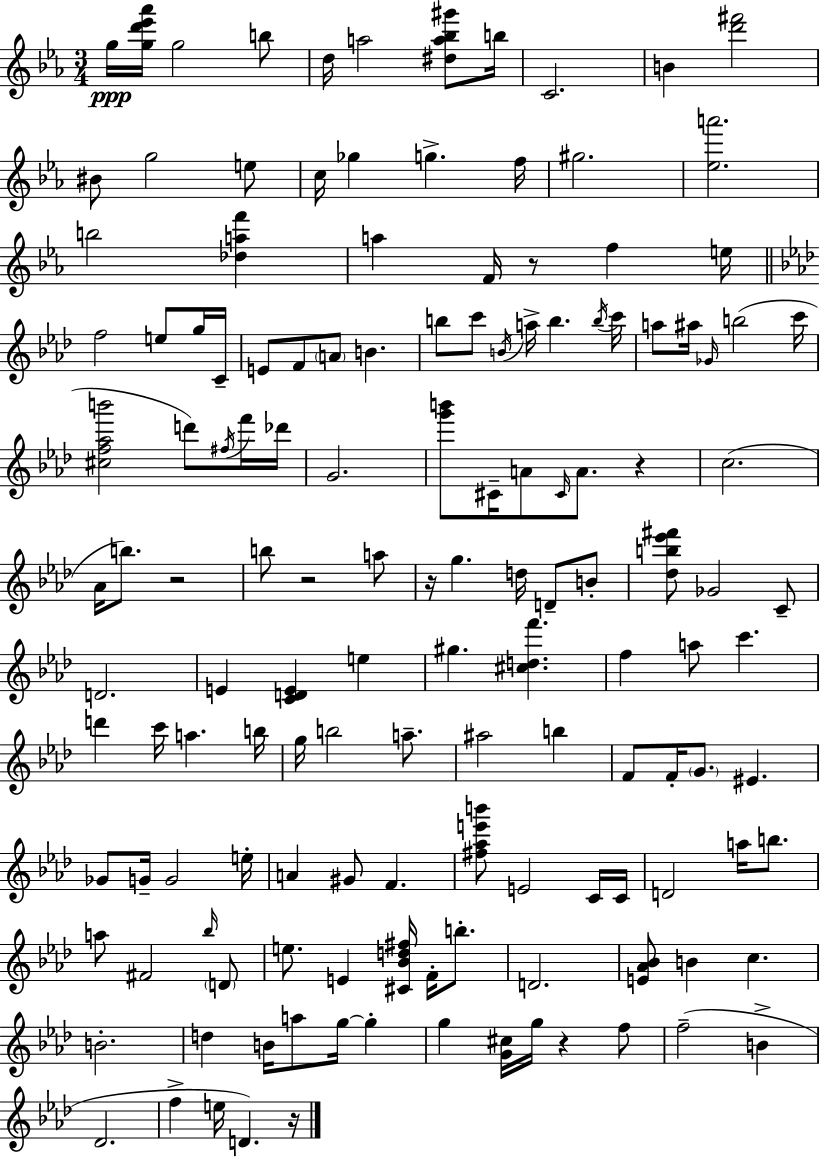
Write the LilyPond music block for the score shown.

{
  \clef treble
  \numericTimeSignature
  \time 3/4
  \key ees \major
  g''16\ppp <g'' d''' ees''' aes'''>16 g''2 b''8 | d''16 a''2 <dis'' a'' bes'' gis'''>8 b''16 | c'2. | b'4 <d''' fis'''>2 | \break bis'8 g''2 e''8 | c''16 ges''4 g''4.-> f''16 | gis''2. | <ees'' a'''>2. | \break b''2 <des'' a'' f'''>4 | a''4 f'16 r8 f''4 e''16 | \bar "||" \break \key aes \major f''2 e''8 g''16 c'16-- | e'8 f'8 \parenthesize a'8 b'4. | b''8 c'''8 \acciaccatura { b'16 } a''16-> b''4. \acciaccatura { b''16 } c'''16 | a''8 ais''16 \grace { ges'16 }( b''2 c'''16 | \break <cis'' f'' aes'' b'''>2 d'''8) \acciaccatura { fis''16 } f'''16 des'''16 | g'2. | <g''' b'''>8 cis'16-- a'8 \grace { cis'16 } a'8. r4 | c''2.( | \break aes'16 b''8.) r2 | b''8 r2 a''8 | r16 g''4. d''16 d'8-- b'8-. | <des'' b'' ees''' fis'''>8 ges'2 c'8-- | \break d'2. | e'4 <c' d' e'>4 e''4 | gis''4. <cis'' d'' f'''>4. | f''4 a''8 c'''4. | \break d'''4 c'''16 a''4. b''16 | g''16 b''2 a''8.-- | ais''2 b''4 | f'8 f'16-. \parenthesize g'8. eis'4. | \break ges'8 g'16-- g'2 e''16-. | a'4 gis'8 f'4. | <fis'' aes'' e''' b'''>8 e'2 c'16 c'16 | d'2 a''16 b''8. | \break a''8 fis'2 \grace { bes''16 } \parenthesize d'8 | e''8. e'4 <cis' bes' d'' fis''>16 f'16-. b''8.-. | d'2. | <e' aes' bes'>8 b'4 c''4. | \break b'2.-. | d''4 b'16 a''8 g''16~ g''4-. | g''4 <g' cis''>16 g''16 r4 f''8 | f''2--( b'4-> | \break des'2. | f''4-> e''16 d'4.) r16 | \bar "|."
}